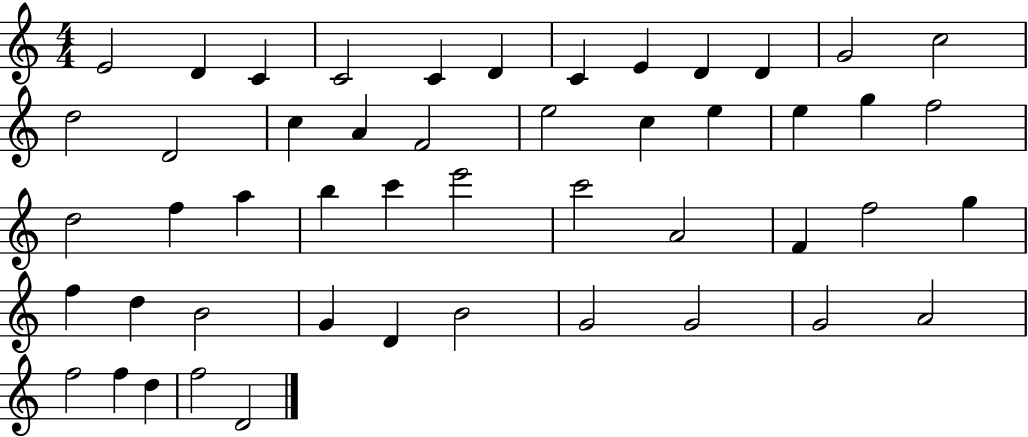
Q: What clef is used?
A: treble